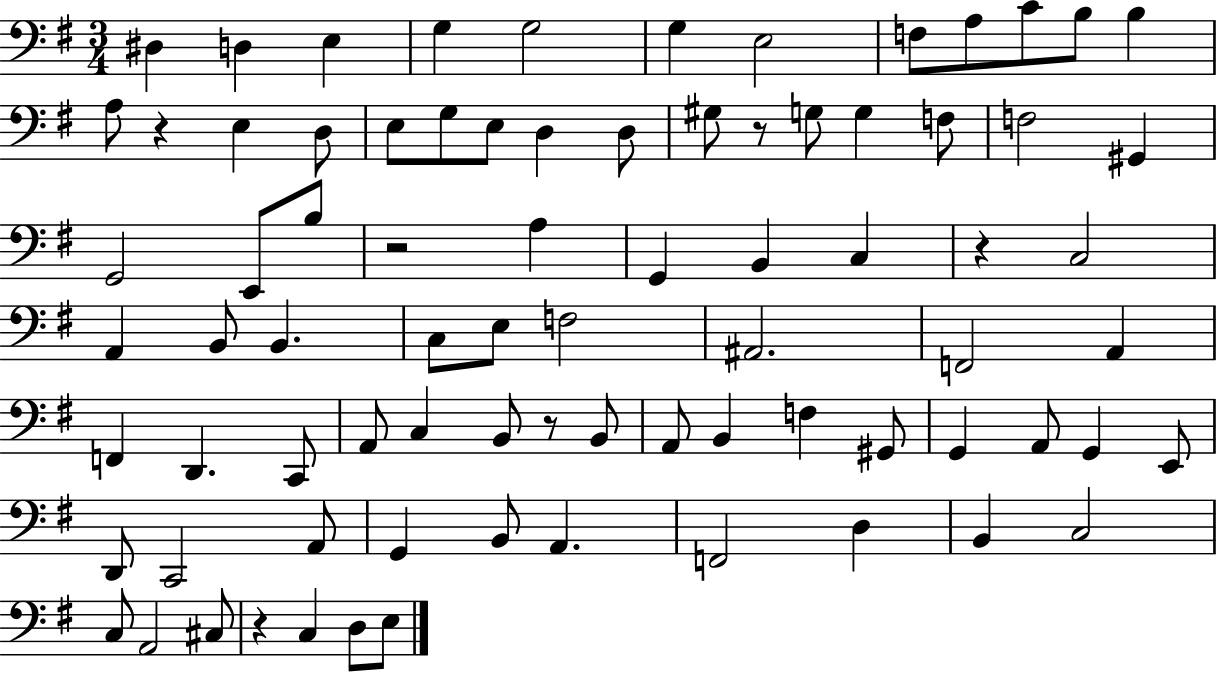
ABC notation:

X:1
T:
M:3/4
L:1/8
K:G clef=bass
^D,2 =D,2 E,2 | G,2 G,4 | G,2 E,4 | =F, A, C B, B,2 |
A, z2 E,2 D, | E, G, E, D,2 D, | ^G, z =G, =G,2 =F, | =F,4 ^G,,2 |
G,,4 E,, B, | z4 A,2 | G,,2 B,,2 C,2 | z2 C,4 |
A,,2 B,, B,,3 | C, E, =F,4 | ^A,,6 | =F,,4 A,,2 |
=F,,2 D,,3 C,, | A,, C,2 B,, z B,, | A,, B,,2 =F,2 ^G,, | G,,2 A,, G,,2 E,, |
D,, C,,4 A,, | G,,2 B,, A,,3 | =F,,4 D,2 | B,,2 C,4 |
C, A,,4 ^C, | z2 C,2 D, E, |]